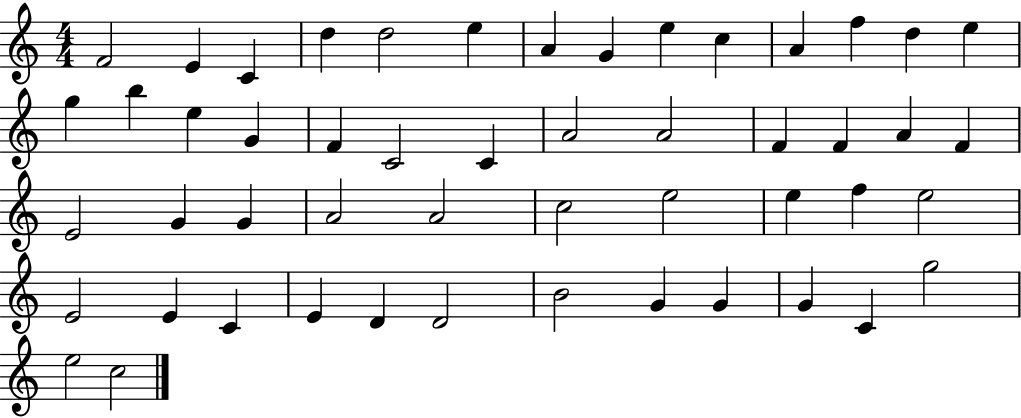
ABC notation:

X:1
T:
M:4/4
L:1/8
K:C
F4 E2 C2 | d2 d4 e2 | A2 G2 e2 c2 | A2 f2 d2 e2 |
g2 b2 e2 G2 | F2 C4 C2 | A4 A4 | F2 F2 A2 F2 |
E4 G2 G2 | A4 A4 | c4 e4 | e2 f2 e4 |
E4 E2 C2 | E2 D2 D4 | B4 G2 G2 | G2 C2 g4 |
e4 c4 |]